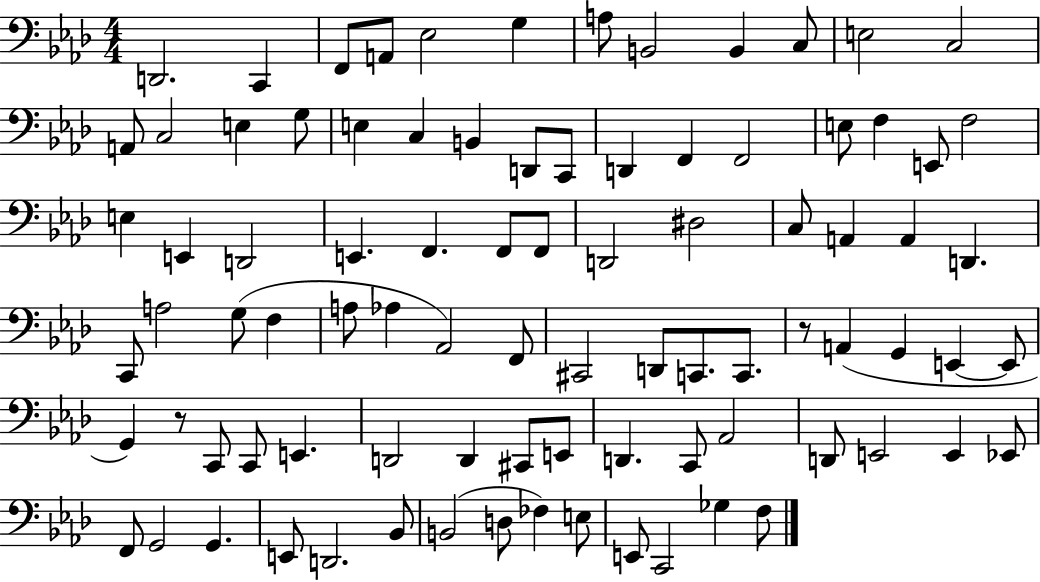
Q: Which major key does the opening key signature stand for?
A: Ab major